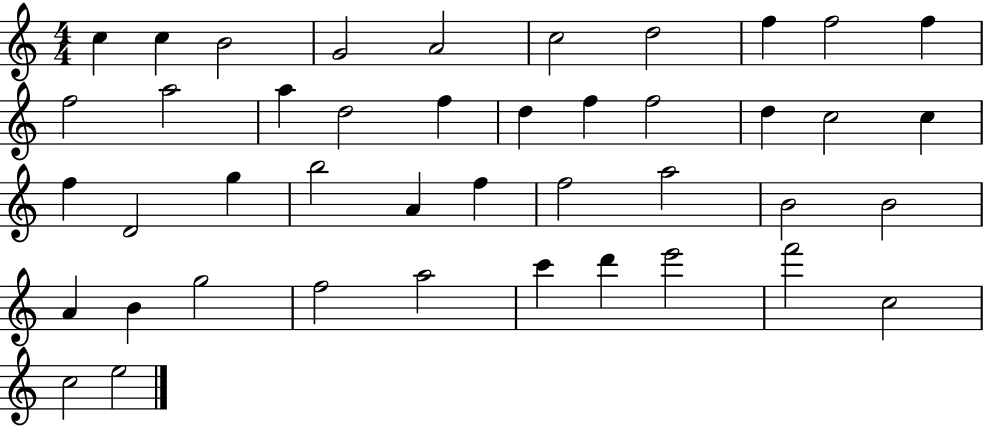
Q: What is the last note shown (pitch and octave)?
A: E5